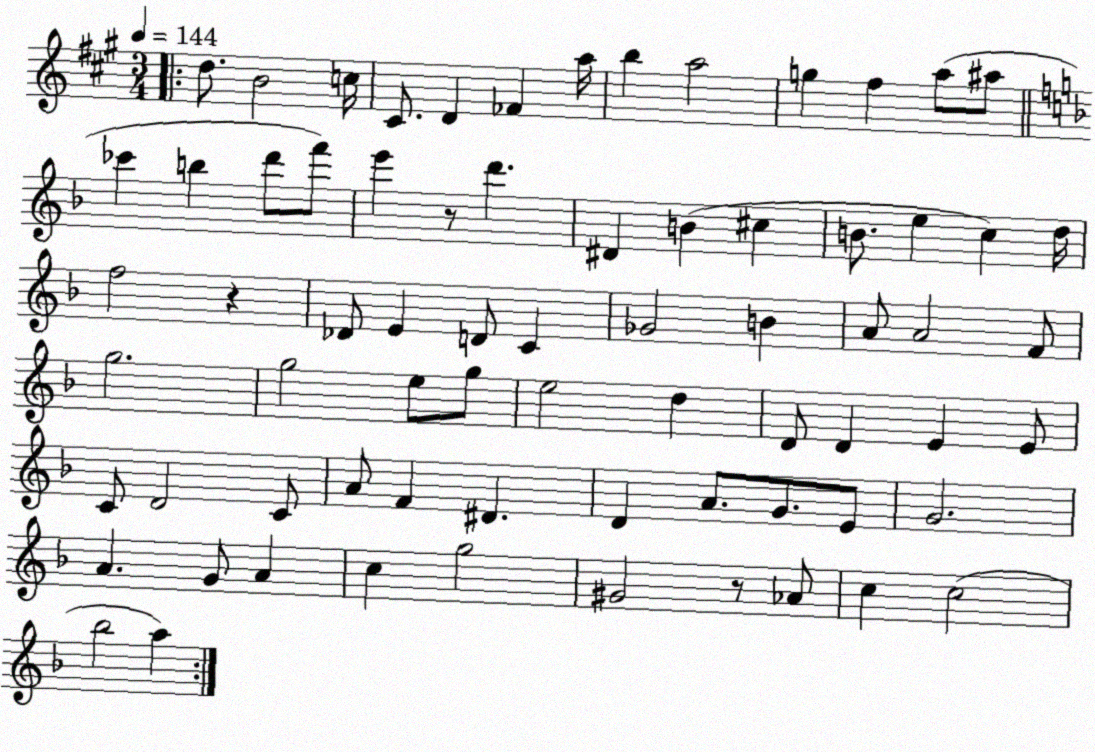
X:1
T:
M:3/4
L:1/8
Q:1/4=144
K:A
|: d3/2 B4 =c/2 | C3/2 D2 _F2 a/2 | b2 a4 | =g2 f2 (a ^a ||
K:Dm
_c'2 =b2 d' f') | e'2 z d'3 | ^D2 (=B2 ^c2 | =B3/2 e2 c2) d/2 |
f4 z2 | _D E2 =D C2 | _G4 =B2 | A A4 F |
g6 | g4 e g | e4 d2 | D D2 E2 E |
C D4 C | A F2 ^D3 | D2 A3/2 G3/2 E | G6 |
A3 G A2 | c2 g4 | ^G4 z _A | c2 (c4 |
b4 a2) :|